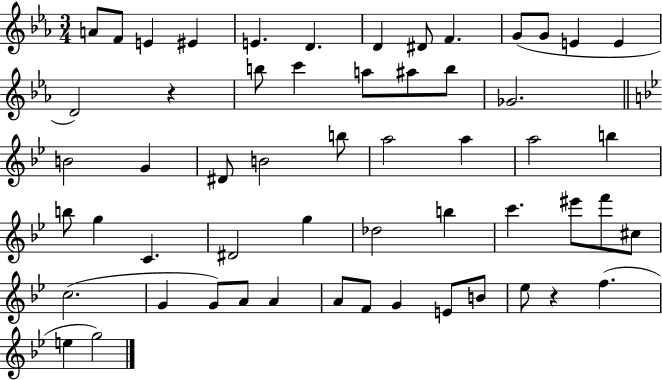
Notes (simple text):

A4/e F4/e E4/q E#4/q E4/q. D4/q. D4/q D#4/e F4/q. G4/e G4/e E4/q E4/q D4/h R/q B5/e C6/q A5/e A#5/e B5/e Gb4/h. B4/h G4/q D#4/e B4/h B5/e A5/h A5/q A5/h B5/q B5/e G5/q C4/q. D#4/h G5/q Db5/h B5/q C6/q. E#6/e F6/e C#5/e C5/h. G4/q G4/e A4/e A4/q A4/e F4/e G4/q E4/e B4/e Eb5/e R/q F5/q. E5/q G5/h